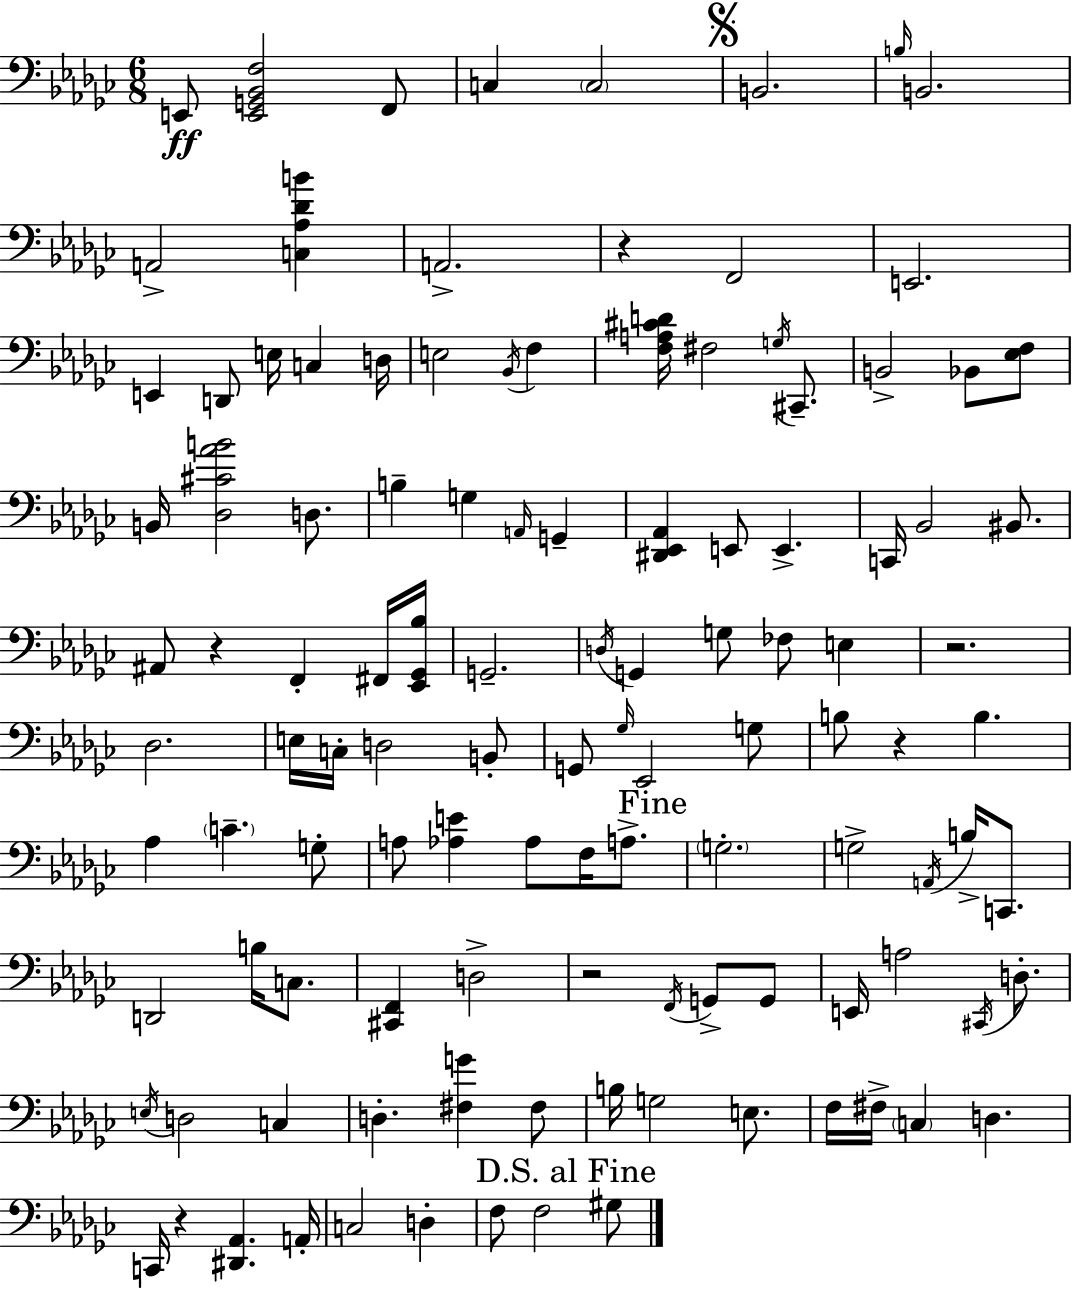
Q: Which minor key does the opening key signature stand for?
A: Eb minor